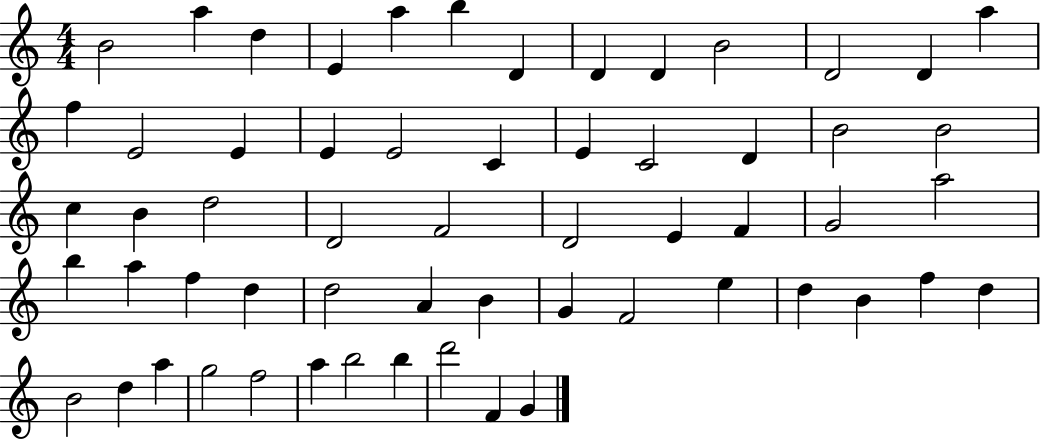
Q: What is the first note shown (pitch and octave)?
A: B4